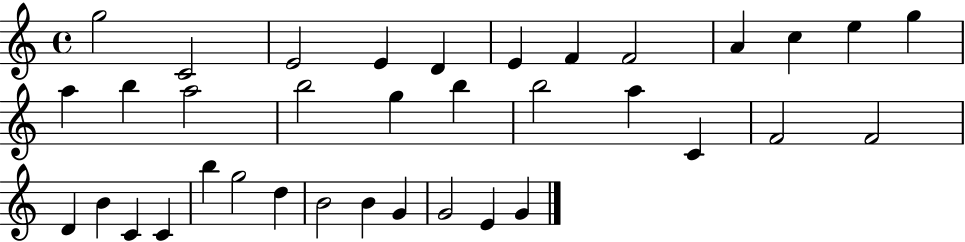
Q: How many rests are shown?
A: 0